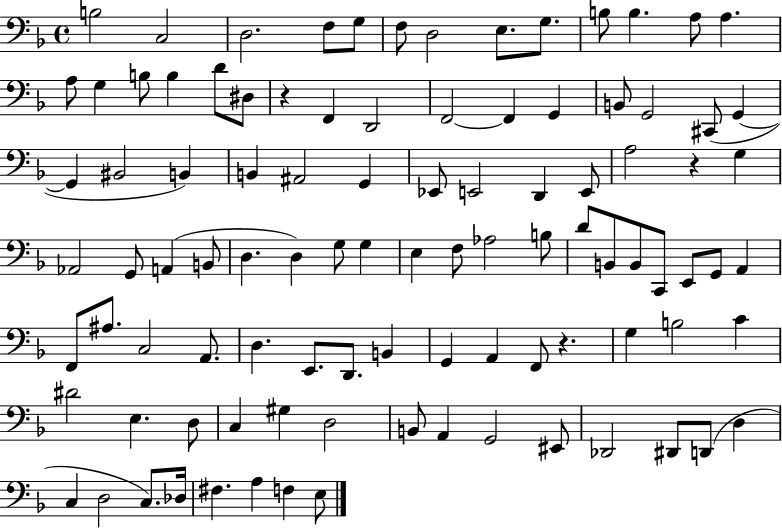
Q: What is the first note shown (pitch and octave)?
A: B3